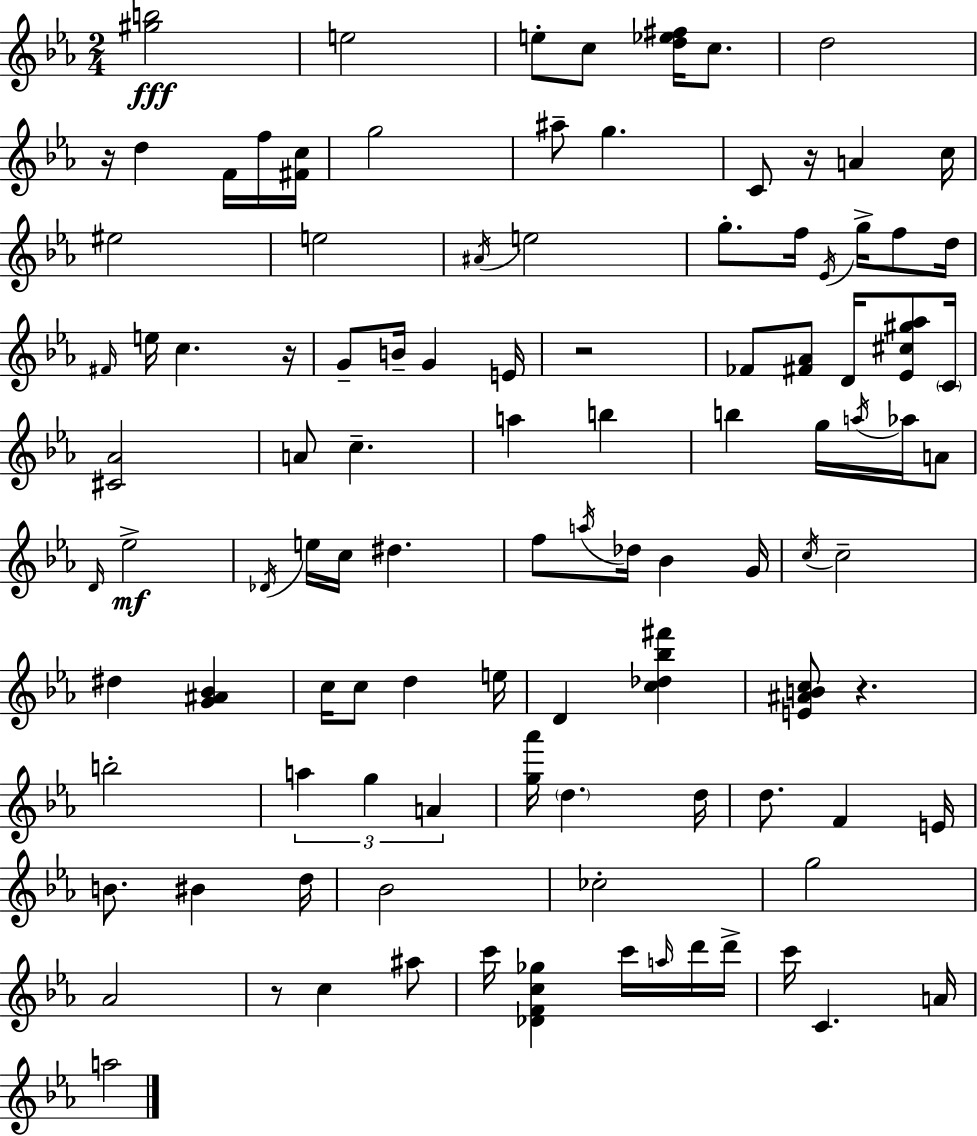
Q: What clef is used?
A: treble